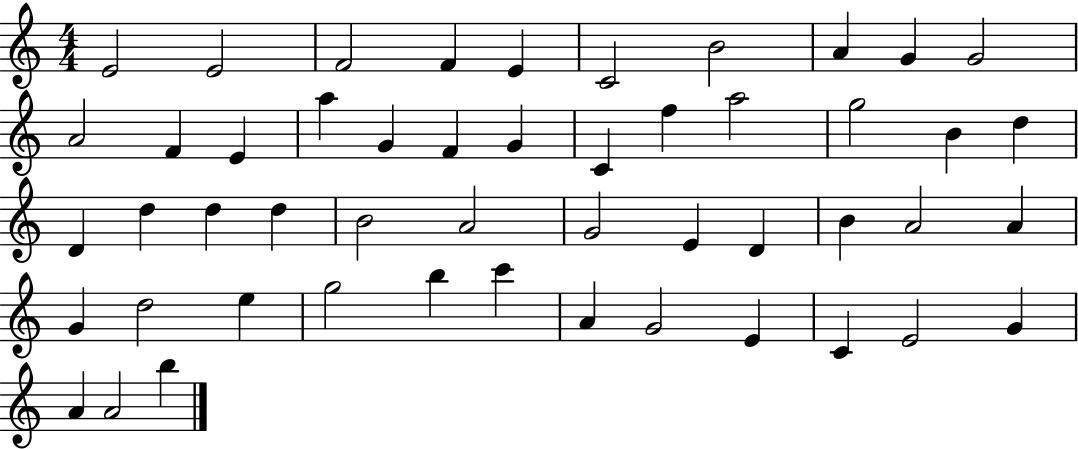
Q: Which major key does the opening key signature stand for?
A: C major